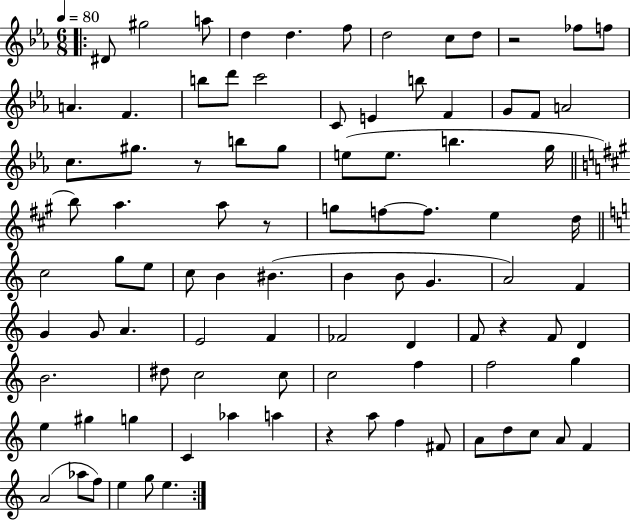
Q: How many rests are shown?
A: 5